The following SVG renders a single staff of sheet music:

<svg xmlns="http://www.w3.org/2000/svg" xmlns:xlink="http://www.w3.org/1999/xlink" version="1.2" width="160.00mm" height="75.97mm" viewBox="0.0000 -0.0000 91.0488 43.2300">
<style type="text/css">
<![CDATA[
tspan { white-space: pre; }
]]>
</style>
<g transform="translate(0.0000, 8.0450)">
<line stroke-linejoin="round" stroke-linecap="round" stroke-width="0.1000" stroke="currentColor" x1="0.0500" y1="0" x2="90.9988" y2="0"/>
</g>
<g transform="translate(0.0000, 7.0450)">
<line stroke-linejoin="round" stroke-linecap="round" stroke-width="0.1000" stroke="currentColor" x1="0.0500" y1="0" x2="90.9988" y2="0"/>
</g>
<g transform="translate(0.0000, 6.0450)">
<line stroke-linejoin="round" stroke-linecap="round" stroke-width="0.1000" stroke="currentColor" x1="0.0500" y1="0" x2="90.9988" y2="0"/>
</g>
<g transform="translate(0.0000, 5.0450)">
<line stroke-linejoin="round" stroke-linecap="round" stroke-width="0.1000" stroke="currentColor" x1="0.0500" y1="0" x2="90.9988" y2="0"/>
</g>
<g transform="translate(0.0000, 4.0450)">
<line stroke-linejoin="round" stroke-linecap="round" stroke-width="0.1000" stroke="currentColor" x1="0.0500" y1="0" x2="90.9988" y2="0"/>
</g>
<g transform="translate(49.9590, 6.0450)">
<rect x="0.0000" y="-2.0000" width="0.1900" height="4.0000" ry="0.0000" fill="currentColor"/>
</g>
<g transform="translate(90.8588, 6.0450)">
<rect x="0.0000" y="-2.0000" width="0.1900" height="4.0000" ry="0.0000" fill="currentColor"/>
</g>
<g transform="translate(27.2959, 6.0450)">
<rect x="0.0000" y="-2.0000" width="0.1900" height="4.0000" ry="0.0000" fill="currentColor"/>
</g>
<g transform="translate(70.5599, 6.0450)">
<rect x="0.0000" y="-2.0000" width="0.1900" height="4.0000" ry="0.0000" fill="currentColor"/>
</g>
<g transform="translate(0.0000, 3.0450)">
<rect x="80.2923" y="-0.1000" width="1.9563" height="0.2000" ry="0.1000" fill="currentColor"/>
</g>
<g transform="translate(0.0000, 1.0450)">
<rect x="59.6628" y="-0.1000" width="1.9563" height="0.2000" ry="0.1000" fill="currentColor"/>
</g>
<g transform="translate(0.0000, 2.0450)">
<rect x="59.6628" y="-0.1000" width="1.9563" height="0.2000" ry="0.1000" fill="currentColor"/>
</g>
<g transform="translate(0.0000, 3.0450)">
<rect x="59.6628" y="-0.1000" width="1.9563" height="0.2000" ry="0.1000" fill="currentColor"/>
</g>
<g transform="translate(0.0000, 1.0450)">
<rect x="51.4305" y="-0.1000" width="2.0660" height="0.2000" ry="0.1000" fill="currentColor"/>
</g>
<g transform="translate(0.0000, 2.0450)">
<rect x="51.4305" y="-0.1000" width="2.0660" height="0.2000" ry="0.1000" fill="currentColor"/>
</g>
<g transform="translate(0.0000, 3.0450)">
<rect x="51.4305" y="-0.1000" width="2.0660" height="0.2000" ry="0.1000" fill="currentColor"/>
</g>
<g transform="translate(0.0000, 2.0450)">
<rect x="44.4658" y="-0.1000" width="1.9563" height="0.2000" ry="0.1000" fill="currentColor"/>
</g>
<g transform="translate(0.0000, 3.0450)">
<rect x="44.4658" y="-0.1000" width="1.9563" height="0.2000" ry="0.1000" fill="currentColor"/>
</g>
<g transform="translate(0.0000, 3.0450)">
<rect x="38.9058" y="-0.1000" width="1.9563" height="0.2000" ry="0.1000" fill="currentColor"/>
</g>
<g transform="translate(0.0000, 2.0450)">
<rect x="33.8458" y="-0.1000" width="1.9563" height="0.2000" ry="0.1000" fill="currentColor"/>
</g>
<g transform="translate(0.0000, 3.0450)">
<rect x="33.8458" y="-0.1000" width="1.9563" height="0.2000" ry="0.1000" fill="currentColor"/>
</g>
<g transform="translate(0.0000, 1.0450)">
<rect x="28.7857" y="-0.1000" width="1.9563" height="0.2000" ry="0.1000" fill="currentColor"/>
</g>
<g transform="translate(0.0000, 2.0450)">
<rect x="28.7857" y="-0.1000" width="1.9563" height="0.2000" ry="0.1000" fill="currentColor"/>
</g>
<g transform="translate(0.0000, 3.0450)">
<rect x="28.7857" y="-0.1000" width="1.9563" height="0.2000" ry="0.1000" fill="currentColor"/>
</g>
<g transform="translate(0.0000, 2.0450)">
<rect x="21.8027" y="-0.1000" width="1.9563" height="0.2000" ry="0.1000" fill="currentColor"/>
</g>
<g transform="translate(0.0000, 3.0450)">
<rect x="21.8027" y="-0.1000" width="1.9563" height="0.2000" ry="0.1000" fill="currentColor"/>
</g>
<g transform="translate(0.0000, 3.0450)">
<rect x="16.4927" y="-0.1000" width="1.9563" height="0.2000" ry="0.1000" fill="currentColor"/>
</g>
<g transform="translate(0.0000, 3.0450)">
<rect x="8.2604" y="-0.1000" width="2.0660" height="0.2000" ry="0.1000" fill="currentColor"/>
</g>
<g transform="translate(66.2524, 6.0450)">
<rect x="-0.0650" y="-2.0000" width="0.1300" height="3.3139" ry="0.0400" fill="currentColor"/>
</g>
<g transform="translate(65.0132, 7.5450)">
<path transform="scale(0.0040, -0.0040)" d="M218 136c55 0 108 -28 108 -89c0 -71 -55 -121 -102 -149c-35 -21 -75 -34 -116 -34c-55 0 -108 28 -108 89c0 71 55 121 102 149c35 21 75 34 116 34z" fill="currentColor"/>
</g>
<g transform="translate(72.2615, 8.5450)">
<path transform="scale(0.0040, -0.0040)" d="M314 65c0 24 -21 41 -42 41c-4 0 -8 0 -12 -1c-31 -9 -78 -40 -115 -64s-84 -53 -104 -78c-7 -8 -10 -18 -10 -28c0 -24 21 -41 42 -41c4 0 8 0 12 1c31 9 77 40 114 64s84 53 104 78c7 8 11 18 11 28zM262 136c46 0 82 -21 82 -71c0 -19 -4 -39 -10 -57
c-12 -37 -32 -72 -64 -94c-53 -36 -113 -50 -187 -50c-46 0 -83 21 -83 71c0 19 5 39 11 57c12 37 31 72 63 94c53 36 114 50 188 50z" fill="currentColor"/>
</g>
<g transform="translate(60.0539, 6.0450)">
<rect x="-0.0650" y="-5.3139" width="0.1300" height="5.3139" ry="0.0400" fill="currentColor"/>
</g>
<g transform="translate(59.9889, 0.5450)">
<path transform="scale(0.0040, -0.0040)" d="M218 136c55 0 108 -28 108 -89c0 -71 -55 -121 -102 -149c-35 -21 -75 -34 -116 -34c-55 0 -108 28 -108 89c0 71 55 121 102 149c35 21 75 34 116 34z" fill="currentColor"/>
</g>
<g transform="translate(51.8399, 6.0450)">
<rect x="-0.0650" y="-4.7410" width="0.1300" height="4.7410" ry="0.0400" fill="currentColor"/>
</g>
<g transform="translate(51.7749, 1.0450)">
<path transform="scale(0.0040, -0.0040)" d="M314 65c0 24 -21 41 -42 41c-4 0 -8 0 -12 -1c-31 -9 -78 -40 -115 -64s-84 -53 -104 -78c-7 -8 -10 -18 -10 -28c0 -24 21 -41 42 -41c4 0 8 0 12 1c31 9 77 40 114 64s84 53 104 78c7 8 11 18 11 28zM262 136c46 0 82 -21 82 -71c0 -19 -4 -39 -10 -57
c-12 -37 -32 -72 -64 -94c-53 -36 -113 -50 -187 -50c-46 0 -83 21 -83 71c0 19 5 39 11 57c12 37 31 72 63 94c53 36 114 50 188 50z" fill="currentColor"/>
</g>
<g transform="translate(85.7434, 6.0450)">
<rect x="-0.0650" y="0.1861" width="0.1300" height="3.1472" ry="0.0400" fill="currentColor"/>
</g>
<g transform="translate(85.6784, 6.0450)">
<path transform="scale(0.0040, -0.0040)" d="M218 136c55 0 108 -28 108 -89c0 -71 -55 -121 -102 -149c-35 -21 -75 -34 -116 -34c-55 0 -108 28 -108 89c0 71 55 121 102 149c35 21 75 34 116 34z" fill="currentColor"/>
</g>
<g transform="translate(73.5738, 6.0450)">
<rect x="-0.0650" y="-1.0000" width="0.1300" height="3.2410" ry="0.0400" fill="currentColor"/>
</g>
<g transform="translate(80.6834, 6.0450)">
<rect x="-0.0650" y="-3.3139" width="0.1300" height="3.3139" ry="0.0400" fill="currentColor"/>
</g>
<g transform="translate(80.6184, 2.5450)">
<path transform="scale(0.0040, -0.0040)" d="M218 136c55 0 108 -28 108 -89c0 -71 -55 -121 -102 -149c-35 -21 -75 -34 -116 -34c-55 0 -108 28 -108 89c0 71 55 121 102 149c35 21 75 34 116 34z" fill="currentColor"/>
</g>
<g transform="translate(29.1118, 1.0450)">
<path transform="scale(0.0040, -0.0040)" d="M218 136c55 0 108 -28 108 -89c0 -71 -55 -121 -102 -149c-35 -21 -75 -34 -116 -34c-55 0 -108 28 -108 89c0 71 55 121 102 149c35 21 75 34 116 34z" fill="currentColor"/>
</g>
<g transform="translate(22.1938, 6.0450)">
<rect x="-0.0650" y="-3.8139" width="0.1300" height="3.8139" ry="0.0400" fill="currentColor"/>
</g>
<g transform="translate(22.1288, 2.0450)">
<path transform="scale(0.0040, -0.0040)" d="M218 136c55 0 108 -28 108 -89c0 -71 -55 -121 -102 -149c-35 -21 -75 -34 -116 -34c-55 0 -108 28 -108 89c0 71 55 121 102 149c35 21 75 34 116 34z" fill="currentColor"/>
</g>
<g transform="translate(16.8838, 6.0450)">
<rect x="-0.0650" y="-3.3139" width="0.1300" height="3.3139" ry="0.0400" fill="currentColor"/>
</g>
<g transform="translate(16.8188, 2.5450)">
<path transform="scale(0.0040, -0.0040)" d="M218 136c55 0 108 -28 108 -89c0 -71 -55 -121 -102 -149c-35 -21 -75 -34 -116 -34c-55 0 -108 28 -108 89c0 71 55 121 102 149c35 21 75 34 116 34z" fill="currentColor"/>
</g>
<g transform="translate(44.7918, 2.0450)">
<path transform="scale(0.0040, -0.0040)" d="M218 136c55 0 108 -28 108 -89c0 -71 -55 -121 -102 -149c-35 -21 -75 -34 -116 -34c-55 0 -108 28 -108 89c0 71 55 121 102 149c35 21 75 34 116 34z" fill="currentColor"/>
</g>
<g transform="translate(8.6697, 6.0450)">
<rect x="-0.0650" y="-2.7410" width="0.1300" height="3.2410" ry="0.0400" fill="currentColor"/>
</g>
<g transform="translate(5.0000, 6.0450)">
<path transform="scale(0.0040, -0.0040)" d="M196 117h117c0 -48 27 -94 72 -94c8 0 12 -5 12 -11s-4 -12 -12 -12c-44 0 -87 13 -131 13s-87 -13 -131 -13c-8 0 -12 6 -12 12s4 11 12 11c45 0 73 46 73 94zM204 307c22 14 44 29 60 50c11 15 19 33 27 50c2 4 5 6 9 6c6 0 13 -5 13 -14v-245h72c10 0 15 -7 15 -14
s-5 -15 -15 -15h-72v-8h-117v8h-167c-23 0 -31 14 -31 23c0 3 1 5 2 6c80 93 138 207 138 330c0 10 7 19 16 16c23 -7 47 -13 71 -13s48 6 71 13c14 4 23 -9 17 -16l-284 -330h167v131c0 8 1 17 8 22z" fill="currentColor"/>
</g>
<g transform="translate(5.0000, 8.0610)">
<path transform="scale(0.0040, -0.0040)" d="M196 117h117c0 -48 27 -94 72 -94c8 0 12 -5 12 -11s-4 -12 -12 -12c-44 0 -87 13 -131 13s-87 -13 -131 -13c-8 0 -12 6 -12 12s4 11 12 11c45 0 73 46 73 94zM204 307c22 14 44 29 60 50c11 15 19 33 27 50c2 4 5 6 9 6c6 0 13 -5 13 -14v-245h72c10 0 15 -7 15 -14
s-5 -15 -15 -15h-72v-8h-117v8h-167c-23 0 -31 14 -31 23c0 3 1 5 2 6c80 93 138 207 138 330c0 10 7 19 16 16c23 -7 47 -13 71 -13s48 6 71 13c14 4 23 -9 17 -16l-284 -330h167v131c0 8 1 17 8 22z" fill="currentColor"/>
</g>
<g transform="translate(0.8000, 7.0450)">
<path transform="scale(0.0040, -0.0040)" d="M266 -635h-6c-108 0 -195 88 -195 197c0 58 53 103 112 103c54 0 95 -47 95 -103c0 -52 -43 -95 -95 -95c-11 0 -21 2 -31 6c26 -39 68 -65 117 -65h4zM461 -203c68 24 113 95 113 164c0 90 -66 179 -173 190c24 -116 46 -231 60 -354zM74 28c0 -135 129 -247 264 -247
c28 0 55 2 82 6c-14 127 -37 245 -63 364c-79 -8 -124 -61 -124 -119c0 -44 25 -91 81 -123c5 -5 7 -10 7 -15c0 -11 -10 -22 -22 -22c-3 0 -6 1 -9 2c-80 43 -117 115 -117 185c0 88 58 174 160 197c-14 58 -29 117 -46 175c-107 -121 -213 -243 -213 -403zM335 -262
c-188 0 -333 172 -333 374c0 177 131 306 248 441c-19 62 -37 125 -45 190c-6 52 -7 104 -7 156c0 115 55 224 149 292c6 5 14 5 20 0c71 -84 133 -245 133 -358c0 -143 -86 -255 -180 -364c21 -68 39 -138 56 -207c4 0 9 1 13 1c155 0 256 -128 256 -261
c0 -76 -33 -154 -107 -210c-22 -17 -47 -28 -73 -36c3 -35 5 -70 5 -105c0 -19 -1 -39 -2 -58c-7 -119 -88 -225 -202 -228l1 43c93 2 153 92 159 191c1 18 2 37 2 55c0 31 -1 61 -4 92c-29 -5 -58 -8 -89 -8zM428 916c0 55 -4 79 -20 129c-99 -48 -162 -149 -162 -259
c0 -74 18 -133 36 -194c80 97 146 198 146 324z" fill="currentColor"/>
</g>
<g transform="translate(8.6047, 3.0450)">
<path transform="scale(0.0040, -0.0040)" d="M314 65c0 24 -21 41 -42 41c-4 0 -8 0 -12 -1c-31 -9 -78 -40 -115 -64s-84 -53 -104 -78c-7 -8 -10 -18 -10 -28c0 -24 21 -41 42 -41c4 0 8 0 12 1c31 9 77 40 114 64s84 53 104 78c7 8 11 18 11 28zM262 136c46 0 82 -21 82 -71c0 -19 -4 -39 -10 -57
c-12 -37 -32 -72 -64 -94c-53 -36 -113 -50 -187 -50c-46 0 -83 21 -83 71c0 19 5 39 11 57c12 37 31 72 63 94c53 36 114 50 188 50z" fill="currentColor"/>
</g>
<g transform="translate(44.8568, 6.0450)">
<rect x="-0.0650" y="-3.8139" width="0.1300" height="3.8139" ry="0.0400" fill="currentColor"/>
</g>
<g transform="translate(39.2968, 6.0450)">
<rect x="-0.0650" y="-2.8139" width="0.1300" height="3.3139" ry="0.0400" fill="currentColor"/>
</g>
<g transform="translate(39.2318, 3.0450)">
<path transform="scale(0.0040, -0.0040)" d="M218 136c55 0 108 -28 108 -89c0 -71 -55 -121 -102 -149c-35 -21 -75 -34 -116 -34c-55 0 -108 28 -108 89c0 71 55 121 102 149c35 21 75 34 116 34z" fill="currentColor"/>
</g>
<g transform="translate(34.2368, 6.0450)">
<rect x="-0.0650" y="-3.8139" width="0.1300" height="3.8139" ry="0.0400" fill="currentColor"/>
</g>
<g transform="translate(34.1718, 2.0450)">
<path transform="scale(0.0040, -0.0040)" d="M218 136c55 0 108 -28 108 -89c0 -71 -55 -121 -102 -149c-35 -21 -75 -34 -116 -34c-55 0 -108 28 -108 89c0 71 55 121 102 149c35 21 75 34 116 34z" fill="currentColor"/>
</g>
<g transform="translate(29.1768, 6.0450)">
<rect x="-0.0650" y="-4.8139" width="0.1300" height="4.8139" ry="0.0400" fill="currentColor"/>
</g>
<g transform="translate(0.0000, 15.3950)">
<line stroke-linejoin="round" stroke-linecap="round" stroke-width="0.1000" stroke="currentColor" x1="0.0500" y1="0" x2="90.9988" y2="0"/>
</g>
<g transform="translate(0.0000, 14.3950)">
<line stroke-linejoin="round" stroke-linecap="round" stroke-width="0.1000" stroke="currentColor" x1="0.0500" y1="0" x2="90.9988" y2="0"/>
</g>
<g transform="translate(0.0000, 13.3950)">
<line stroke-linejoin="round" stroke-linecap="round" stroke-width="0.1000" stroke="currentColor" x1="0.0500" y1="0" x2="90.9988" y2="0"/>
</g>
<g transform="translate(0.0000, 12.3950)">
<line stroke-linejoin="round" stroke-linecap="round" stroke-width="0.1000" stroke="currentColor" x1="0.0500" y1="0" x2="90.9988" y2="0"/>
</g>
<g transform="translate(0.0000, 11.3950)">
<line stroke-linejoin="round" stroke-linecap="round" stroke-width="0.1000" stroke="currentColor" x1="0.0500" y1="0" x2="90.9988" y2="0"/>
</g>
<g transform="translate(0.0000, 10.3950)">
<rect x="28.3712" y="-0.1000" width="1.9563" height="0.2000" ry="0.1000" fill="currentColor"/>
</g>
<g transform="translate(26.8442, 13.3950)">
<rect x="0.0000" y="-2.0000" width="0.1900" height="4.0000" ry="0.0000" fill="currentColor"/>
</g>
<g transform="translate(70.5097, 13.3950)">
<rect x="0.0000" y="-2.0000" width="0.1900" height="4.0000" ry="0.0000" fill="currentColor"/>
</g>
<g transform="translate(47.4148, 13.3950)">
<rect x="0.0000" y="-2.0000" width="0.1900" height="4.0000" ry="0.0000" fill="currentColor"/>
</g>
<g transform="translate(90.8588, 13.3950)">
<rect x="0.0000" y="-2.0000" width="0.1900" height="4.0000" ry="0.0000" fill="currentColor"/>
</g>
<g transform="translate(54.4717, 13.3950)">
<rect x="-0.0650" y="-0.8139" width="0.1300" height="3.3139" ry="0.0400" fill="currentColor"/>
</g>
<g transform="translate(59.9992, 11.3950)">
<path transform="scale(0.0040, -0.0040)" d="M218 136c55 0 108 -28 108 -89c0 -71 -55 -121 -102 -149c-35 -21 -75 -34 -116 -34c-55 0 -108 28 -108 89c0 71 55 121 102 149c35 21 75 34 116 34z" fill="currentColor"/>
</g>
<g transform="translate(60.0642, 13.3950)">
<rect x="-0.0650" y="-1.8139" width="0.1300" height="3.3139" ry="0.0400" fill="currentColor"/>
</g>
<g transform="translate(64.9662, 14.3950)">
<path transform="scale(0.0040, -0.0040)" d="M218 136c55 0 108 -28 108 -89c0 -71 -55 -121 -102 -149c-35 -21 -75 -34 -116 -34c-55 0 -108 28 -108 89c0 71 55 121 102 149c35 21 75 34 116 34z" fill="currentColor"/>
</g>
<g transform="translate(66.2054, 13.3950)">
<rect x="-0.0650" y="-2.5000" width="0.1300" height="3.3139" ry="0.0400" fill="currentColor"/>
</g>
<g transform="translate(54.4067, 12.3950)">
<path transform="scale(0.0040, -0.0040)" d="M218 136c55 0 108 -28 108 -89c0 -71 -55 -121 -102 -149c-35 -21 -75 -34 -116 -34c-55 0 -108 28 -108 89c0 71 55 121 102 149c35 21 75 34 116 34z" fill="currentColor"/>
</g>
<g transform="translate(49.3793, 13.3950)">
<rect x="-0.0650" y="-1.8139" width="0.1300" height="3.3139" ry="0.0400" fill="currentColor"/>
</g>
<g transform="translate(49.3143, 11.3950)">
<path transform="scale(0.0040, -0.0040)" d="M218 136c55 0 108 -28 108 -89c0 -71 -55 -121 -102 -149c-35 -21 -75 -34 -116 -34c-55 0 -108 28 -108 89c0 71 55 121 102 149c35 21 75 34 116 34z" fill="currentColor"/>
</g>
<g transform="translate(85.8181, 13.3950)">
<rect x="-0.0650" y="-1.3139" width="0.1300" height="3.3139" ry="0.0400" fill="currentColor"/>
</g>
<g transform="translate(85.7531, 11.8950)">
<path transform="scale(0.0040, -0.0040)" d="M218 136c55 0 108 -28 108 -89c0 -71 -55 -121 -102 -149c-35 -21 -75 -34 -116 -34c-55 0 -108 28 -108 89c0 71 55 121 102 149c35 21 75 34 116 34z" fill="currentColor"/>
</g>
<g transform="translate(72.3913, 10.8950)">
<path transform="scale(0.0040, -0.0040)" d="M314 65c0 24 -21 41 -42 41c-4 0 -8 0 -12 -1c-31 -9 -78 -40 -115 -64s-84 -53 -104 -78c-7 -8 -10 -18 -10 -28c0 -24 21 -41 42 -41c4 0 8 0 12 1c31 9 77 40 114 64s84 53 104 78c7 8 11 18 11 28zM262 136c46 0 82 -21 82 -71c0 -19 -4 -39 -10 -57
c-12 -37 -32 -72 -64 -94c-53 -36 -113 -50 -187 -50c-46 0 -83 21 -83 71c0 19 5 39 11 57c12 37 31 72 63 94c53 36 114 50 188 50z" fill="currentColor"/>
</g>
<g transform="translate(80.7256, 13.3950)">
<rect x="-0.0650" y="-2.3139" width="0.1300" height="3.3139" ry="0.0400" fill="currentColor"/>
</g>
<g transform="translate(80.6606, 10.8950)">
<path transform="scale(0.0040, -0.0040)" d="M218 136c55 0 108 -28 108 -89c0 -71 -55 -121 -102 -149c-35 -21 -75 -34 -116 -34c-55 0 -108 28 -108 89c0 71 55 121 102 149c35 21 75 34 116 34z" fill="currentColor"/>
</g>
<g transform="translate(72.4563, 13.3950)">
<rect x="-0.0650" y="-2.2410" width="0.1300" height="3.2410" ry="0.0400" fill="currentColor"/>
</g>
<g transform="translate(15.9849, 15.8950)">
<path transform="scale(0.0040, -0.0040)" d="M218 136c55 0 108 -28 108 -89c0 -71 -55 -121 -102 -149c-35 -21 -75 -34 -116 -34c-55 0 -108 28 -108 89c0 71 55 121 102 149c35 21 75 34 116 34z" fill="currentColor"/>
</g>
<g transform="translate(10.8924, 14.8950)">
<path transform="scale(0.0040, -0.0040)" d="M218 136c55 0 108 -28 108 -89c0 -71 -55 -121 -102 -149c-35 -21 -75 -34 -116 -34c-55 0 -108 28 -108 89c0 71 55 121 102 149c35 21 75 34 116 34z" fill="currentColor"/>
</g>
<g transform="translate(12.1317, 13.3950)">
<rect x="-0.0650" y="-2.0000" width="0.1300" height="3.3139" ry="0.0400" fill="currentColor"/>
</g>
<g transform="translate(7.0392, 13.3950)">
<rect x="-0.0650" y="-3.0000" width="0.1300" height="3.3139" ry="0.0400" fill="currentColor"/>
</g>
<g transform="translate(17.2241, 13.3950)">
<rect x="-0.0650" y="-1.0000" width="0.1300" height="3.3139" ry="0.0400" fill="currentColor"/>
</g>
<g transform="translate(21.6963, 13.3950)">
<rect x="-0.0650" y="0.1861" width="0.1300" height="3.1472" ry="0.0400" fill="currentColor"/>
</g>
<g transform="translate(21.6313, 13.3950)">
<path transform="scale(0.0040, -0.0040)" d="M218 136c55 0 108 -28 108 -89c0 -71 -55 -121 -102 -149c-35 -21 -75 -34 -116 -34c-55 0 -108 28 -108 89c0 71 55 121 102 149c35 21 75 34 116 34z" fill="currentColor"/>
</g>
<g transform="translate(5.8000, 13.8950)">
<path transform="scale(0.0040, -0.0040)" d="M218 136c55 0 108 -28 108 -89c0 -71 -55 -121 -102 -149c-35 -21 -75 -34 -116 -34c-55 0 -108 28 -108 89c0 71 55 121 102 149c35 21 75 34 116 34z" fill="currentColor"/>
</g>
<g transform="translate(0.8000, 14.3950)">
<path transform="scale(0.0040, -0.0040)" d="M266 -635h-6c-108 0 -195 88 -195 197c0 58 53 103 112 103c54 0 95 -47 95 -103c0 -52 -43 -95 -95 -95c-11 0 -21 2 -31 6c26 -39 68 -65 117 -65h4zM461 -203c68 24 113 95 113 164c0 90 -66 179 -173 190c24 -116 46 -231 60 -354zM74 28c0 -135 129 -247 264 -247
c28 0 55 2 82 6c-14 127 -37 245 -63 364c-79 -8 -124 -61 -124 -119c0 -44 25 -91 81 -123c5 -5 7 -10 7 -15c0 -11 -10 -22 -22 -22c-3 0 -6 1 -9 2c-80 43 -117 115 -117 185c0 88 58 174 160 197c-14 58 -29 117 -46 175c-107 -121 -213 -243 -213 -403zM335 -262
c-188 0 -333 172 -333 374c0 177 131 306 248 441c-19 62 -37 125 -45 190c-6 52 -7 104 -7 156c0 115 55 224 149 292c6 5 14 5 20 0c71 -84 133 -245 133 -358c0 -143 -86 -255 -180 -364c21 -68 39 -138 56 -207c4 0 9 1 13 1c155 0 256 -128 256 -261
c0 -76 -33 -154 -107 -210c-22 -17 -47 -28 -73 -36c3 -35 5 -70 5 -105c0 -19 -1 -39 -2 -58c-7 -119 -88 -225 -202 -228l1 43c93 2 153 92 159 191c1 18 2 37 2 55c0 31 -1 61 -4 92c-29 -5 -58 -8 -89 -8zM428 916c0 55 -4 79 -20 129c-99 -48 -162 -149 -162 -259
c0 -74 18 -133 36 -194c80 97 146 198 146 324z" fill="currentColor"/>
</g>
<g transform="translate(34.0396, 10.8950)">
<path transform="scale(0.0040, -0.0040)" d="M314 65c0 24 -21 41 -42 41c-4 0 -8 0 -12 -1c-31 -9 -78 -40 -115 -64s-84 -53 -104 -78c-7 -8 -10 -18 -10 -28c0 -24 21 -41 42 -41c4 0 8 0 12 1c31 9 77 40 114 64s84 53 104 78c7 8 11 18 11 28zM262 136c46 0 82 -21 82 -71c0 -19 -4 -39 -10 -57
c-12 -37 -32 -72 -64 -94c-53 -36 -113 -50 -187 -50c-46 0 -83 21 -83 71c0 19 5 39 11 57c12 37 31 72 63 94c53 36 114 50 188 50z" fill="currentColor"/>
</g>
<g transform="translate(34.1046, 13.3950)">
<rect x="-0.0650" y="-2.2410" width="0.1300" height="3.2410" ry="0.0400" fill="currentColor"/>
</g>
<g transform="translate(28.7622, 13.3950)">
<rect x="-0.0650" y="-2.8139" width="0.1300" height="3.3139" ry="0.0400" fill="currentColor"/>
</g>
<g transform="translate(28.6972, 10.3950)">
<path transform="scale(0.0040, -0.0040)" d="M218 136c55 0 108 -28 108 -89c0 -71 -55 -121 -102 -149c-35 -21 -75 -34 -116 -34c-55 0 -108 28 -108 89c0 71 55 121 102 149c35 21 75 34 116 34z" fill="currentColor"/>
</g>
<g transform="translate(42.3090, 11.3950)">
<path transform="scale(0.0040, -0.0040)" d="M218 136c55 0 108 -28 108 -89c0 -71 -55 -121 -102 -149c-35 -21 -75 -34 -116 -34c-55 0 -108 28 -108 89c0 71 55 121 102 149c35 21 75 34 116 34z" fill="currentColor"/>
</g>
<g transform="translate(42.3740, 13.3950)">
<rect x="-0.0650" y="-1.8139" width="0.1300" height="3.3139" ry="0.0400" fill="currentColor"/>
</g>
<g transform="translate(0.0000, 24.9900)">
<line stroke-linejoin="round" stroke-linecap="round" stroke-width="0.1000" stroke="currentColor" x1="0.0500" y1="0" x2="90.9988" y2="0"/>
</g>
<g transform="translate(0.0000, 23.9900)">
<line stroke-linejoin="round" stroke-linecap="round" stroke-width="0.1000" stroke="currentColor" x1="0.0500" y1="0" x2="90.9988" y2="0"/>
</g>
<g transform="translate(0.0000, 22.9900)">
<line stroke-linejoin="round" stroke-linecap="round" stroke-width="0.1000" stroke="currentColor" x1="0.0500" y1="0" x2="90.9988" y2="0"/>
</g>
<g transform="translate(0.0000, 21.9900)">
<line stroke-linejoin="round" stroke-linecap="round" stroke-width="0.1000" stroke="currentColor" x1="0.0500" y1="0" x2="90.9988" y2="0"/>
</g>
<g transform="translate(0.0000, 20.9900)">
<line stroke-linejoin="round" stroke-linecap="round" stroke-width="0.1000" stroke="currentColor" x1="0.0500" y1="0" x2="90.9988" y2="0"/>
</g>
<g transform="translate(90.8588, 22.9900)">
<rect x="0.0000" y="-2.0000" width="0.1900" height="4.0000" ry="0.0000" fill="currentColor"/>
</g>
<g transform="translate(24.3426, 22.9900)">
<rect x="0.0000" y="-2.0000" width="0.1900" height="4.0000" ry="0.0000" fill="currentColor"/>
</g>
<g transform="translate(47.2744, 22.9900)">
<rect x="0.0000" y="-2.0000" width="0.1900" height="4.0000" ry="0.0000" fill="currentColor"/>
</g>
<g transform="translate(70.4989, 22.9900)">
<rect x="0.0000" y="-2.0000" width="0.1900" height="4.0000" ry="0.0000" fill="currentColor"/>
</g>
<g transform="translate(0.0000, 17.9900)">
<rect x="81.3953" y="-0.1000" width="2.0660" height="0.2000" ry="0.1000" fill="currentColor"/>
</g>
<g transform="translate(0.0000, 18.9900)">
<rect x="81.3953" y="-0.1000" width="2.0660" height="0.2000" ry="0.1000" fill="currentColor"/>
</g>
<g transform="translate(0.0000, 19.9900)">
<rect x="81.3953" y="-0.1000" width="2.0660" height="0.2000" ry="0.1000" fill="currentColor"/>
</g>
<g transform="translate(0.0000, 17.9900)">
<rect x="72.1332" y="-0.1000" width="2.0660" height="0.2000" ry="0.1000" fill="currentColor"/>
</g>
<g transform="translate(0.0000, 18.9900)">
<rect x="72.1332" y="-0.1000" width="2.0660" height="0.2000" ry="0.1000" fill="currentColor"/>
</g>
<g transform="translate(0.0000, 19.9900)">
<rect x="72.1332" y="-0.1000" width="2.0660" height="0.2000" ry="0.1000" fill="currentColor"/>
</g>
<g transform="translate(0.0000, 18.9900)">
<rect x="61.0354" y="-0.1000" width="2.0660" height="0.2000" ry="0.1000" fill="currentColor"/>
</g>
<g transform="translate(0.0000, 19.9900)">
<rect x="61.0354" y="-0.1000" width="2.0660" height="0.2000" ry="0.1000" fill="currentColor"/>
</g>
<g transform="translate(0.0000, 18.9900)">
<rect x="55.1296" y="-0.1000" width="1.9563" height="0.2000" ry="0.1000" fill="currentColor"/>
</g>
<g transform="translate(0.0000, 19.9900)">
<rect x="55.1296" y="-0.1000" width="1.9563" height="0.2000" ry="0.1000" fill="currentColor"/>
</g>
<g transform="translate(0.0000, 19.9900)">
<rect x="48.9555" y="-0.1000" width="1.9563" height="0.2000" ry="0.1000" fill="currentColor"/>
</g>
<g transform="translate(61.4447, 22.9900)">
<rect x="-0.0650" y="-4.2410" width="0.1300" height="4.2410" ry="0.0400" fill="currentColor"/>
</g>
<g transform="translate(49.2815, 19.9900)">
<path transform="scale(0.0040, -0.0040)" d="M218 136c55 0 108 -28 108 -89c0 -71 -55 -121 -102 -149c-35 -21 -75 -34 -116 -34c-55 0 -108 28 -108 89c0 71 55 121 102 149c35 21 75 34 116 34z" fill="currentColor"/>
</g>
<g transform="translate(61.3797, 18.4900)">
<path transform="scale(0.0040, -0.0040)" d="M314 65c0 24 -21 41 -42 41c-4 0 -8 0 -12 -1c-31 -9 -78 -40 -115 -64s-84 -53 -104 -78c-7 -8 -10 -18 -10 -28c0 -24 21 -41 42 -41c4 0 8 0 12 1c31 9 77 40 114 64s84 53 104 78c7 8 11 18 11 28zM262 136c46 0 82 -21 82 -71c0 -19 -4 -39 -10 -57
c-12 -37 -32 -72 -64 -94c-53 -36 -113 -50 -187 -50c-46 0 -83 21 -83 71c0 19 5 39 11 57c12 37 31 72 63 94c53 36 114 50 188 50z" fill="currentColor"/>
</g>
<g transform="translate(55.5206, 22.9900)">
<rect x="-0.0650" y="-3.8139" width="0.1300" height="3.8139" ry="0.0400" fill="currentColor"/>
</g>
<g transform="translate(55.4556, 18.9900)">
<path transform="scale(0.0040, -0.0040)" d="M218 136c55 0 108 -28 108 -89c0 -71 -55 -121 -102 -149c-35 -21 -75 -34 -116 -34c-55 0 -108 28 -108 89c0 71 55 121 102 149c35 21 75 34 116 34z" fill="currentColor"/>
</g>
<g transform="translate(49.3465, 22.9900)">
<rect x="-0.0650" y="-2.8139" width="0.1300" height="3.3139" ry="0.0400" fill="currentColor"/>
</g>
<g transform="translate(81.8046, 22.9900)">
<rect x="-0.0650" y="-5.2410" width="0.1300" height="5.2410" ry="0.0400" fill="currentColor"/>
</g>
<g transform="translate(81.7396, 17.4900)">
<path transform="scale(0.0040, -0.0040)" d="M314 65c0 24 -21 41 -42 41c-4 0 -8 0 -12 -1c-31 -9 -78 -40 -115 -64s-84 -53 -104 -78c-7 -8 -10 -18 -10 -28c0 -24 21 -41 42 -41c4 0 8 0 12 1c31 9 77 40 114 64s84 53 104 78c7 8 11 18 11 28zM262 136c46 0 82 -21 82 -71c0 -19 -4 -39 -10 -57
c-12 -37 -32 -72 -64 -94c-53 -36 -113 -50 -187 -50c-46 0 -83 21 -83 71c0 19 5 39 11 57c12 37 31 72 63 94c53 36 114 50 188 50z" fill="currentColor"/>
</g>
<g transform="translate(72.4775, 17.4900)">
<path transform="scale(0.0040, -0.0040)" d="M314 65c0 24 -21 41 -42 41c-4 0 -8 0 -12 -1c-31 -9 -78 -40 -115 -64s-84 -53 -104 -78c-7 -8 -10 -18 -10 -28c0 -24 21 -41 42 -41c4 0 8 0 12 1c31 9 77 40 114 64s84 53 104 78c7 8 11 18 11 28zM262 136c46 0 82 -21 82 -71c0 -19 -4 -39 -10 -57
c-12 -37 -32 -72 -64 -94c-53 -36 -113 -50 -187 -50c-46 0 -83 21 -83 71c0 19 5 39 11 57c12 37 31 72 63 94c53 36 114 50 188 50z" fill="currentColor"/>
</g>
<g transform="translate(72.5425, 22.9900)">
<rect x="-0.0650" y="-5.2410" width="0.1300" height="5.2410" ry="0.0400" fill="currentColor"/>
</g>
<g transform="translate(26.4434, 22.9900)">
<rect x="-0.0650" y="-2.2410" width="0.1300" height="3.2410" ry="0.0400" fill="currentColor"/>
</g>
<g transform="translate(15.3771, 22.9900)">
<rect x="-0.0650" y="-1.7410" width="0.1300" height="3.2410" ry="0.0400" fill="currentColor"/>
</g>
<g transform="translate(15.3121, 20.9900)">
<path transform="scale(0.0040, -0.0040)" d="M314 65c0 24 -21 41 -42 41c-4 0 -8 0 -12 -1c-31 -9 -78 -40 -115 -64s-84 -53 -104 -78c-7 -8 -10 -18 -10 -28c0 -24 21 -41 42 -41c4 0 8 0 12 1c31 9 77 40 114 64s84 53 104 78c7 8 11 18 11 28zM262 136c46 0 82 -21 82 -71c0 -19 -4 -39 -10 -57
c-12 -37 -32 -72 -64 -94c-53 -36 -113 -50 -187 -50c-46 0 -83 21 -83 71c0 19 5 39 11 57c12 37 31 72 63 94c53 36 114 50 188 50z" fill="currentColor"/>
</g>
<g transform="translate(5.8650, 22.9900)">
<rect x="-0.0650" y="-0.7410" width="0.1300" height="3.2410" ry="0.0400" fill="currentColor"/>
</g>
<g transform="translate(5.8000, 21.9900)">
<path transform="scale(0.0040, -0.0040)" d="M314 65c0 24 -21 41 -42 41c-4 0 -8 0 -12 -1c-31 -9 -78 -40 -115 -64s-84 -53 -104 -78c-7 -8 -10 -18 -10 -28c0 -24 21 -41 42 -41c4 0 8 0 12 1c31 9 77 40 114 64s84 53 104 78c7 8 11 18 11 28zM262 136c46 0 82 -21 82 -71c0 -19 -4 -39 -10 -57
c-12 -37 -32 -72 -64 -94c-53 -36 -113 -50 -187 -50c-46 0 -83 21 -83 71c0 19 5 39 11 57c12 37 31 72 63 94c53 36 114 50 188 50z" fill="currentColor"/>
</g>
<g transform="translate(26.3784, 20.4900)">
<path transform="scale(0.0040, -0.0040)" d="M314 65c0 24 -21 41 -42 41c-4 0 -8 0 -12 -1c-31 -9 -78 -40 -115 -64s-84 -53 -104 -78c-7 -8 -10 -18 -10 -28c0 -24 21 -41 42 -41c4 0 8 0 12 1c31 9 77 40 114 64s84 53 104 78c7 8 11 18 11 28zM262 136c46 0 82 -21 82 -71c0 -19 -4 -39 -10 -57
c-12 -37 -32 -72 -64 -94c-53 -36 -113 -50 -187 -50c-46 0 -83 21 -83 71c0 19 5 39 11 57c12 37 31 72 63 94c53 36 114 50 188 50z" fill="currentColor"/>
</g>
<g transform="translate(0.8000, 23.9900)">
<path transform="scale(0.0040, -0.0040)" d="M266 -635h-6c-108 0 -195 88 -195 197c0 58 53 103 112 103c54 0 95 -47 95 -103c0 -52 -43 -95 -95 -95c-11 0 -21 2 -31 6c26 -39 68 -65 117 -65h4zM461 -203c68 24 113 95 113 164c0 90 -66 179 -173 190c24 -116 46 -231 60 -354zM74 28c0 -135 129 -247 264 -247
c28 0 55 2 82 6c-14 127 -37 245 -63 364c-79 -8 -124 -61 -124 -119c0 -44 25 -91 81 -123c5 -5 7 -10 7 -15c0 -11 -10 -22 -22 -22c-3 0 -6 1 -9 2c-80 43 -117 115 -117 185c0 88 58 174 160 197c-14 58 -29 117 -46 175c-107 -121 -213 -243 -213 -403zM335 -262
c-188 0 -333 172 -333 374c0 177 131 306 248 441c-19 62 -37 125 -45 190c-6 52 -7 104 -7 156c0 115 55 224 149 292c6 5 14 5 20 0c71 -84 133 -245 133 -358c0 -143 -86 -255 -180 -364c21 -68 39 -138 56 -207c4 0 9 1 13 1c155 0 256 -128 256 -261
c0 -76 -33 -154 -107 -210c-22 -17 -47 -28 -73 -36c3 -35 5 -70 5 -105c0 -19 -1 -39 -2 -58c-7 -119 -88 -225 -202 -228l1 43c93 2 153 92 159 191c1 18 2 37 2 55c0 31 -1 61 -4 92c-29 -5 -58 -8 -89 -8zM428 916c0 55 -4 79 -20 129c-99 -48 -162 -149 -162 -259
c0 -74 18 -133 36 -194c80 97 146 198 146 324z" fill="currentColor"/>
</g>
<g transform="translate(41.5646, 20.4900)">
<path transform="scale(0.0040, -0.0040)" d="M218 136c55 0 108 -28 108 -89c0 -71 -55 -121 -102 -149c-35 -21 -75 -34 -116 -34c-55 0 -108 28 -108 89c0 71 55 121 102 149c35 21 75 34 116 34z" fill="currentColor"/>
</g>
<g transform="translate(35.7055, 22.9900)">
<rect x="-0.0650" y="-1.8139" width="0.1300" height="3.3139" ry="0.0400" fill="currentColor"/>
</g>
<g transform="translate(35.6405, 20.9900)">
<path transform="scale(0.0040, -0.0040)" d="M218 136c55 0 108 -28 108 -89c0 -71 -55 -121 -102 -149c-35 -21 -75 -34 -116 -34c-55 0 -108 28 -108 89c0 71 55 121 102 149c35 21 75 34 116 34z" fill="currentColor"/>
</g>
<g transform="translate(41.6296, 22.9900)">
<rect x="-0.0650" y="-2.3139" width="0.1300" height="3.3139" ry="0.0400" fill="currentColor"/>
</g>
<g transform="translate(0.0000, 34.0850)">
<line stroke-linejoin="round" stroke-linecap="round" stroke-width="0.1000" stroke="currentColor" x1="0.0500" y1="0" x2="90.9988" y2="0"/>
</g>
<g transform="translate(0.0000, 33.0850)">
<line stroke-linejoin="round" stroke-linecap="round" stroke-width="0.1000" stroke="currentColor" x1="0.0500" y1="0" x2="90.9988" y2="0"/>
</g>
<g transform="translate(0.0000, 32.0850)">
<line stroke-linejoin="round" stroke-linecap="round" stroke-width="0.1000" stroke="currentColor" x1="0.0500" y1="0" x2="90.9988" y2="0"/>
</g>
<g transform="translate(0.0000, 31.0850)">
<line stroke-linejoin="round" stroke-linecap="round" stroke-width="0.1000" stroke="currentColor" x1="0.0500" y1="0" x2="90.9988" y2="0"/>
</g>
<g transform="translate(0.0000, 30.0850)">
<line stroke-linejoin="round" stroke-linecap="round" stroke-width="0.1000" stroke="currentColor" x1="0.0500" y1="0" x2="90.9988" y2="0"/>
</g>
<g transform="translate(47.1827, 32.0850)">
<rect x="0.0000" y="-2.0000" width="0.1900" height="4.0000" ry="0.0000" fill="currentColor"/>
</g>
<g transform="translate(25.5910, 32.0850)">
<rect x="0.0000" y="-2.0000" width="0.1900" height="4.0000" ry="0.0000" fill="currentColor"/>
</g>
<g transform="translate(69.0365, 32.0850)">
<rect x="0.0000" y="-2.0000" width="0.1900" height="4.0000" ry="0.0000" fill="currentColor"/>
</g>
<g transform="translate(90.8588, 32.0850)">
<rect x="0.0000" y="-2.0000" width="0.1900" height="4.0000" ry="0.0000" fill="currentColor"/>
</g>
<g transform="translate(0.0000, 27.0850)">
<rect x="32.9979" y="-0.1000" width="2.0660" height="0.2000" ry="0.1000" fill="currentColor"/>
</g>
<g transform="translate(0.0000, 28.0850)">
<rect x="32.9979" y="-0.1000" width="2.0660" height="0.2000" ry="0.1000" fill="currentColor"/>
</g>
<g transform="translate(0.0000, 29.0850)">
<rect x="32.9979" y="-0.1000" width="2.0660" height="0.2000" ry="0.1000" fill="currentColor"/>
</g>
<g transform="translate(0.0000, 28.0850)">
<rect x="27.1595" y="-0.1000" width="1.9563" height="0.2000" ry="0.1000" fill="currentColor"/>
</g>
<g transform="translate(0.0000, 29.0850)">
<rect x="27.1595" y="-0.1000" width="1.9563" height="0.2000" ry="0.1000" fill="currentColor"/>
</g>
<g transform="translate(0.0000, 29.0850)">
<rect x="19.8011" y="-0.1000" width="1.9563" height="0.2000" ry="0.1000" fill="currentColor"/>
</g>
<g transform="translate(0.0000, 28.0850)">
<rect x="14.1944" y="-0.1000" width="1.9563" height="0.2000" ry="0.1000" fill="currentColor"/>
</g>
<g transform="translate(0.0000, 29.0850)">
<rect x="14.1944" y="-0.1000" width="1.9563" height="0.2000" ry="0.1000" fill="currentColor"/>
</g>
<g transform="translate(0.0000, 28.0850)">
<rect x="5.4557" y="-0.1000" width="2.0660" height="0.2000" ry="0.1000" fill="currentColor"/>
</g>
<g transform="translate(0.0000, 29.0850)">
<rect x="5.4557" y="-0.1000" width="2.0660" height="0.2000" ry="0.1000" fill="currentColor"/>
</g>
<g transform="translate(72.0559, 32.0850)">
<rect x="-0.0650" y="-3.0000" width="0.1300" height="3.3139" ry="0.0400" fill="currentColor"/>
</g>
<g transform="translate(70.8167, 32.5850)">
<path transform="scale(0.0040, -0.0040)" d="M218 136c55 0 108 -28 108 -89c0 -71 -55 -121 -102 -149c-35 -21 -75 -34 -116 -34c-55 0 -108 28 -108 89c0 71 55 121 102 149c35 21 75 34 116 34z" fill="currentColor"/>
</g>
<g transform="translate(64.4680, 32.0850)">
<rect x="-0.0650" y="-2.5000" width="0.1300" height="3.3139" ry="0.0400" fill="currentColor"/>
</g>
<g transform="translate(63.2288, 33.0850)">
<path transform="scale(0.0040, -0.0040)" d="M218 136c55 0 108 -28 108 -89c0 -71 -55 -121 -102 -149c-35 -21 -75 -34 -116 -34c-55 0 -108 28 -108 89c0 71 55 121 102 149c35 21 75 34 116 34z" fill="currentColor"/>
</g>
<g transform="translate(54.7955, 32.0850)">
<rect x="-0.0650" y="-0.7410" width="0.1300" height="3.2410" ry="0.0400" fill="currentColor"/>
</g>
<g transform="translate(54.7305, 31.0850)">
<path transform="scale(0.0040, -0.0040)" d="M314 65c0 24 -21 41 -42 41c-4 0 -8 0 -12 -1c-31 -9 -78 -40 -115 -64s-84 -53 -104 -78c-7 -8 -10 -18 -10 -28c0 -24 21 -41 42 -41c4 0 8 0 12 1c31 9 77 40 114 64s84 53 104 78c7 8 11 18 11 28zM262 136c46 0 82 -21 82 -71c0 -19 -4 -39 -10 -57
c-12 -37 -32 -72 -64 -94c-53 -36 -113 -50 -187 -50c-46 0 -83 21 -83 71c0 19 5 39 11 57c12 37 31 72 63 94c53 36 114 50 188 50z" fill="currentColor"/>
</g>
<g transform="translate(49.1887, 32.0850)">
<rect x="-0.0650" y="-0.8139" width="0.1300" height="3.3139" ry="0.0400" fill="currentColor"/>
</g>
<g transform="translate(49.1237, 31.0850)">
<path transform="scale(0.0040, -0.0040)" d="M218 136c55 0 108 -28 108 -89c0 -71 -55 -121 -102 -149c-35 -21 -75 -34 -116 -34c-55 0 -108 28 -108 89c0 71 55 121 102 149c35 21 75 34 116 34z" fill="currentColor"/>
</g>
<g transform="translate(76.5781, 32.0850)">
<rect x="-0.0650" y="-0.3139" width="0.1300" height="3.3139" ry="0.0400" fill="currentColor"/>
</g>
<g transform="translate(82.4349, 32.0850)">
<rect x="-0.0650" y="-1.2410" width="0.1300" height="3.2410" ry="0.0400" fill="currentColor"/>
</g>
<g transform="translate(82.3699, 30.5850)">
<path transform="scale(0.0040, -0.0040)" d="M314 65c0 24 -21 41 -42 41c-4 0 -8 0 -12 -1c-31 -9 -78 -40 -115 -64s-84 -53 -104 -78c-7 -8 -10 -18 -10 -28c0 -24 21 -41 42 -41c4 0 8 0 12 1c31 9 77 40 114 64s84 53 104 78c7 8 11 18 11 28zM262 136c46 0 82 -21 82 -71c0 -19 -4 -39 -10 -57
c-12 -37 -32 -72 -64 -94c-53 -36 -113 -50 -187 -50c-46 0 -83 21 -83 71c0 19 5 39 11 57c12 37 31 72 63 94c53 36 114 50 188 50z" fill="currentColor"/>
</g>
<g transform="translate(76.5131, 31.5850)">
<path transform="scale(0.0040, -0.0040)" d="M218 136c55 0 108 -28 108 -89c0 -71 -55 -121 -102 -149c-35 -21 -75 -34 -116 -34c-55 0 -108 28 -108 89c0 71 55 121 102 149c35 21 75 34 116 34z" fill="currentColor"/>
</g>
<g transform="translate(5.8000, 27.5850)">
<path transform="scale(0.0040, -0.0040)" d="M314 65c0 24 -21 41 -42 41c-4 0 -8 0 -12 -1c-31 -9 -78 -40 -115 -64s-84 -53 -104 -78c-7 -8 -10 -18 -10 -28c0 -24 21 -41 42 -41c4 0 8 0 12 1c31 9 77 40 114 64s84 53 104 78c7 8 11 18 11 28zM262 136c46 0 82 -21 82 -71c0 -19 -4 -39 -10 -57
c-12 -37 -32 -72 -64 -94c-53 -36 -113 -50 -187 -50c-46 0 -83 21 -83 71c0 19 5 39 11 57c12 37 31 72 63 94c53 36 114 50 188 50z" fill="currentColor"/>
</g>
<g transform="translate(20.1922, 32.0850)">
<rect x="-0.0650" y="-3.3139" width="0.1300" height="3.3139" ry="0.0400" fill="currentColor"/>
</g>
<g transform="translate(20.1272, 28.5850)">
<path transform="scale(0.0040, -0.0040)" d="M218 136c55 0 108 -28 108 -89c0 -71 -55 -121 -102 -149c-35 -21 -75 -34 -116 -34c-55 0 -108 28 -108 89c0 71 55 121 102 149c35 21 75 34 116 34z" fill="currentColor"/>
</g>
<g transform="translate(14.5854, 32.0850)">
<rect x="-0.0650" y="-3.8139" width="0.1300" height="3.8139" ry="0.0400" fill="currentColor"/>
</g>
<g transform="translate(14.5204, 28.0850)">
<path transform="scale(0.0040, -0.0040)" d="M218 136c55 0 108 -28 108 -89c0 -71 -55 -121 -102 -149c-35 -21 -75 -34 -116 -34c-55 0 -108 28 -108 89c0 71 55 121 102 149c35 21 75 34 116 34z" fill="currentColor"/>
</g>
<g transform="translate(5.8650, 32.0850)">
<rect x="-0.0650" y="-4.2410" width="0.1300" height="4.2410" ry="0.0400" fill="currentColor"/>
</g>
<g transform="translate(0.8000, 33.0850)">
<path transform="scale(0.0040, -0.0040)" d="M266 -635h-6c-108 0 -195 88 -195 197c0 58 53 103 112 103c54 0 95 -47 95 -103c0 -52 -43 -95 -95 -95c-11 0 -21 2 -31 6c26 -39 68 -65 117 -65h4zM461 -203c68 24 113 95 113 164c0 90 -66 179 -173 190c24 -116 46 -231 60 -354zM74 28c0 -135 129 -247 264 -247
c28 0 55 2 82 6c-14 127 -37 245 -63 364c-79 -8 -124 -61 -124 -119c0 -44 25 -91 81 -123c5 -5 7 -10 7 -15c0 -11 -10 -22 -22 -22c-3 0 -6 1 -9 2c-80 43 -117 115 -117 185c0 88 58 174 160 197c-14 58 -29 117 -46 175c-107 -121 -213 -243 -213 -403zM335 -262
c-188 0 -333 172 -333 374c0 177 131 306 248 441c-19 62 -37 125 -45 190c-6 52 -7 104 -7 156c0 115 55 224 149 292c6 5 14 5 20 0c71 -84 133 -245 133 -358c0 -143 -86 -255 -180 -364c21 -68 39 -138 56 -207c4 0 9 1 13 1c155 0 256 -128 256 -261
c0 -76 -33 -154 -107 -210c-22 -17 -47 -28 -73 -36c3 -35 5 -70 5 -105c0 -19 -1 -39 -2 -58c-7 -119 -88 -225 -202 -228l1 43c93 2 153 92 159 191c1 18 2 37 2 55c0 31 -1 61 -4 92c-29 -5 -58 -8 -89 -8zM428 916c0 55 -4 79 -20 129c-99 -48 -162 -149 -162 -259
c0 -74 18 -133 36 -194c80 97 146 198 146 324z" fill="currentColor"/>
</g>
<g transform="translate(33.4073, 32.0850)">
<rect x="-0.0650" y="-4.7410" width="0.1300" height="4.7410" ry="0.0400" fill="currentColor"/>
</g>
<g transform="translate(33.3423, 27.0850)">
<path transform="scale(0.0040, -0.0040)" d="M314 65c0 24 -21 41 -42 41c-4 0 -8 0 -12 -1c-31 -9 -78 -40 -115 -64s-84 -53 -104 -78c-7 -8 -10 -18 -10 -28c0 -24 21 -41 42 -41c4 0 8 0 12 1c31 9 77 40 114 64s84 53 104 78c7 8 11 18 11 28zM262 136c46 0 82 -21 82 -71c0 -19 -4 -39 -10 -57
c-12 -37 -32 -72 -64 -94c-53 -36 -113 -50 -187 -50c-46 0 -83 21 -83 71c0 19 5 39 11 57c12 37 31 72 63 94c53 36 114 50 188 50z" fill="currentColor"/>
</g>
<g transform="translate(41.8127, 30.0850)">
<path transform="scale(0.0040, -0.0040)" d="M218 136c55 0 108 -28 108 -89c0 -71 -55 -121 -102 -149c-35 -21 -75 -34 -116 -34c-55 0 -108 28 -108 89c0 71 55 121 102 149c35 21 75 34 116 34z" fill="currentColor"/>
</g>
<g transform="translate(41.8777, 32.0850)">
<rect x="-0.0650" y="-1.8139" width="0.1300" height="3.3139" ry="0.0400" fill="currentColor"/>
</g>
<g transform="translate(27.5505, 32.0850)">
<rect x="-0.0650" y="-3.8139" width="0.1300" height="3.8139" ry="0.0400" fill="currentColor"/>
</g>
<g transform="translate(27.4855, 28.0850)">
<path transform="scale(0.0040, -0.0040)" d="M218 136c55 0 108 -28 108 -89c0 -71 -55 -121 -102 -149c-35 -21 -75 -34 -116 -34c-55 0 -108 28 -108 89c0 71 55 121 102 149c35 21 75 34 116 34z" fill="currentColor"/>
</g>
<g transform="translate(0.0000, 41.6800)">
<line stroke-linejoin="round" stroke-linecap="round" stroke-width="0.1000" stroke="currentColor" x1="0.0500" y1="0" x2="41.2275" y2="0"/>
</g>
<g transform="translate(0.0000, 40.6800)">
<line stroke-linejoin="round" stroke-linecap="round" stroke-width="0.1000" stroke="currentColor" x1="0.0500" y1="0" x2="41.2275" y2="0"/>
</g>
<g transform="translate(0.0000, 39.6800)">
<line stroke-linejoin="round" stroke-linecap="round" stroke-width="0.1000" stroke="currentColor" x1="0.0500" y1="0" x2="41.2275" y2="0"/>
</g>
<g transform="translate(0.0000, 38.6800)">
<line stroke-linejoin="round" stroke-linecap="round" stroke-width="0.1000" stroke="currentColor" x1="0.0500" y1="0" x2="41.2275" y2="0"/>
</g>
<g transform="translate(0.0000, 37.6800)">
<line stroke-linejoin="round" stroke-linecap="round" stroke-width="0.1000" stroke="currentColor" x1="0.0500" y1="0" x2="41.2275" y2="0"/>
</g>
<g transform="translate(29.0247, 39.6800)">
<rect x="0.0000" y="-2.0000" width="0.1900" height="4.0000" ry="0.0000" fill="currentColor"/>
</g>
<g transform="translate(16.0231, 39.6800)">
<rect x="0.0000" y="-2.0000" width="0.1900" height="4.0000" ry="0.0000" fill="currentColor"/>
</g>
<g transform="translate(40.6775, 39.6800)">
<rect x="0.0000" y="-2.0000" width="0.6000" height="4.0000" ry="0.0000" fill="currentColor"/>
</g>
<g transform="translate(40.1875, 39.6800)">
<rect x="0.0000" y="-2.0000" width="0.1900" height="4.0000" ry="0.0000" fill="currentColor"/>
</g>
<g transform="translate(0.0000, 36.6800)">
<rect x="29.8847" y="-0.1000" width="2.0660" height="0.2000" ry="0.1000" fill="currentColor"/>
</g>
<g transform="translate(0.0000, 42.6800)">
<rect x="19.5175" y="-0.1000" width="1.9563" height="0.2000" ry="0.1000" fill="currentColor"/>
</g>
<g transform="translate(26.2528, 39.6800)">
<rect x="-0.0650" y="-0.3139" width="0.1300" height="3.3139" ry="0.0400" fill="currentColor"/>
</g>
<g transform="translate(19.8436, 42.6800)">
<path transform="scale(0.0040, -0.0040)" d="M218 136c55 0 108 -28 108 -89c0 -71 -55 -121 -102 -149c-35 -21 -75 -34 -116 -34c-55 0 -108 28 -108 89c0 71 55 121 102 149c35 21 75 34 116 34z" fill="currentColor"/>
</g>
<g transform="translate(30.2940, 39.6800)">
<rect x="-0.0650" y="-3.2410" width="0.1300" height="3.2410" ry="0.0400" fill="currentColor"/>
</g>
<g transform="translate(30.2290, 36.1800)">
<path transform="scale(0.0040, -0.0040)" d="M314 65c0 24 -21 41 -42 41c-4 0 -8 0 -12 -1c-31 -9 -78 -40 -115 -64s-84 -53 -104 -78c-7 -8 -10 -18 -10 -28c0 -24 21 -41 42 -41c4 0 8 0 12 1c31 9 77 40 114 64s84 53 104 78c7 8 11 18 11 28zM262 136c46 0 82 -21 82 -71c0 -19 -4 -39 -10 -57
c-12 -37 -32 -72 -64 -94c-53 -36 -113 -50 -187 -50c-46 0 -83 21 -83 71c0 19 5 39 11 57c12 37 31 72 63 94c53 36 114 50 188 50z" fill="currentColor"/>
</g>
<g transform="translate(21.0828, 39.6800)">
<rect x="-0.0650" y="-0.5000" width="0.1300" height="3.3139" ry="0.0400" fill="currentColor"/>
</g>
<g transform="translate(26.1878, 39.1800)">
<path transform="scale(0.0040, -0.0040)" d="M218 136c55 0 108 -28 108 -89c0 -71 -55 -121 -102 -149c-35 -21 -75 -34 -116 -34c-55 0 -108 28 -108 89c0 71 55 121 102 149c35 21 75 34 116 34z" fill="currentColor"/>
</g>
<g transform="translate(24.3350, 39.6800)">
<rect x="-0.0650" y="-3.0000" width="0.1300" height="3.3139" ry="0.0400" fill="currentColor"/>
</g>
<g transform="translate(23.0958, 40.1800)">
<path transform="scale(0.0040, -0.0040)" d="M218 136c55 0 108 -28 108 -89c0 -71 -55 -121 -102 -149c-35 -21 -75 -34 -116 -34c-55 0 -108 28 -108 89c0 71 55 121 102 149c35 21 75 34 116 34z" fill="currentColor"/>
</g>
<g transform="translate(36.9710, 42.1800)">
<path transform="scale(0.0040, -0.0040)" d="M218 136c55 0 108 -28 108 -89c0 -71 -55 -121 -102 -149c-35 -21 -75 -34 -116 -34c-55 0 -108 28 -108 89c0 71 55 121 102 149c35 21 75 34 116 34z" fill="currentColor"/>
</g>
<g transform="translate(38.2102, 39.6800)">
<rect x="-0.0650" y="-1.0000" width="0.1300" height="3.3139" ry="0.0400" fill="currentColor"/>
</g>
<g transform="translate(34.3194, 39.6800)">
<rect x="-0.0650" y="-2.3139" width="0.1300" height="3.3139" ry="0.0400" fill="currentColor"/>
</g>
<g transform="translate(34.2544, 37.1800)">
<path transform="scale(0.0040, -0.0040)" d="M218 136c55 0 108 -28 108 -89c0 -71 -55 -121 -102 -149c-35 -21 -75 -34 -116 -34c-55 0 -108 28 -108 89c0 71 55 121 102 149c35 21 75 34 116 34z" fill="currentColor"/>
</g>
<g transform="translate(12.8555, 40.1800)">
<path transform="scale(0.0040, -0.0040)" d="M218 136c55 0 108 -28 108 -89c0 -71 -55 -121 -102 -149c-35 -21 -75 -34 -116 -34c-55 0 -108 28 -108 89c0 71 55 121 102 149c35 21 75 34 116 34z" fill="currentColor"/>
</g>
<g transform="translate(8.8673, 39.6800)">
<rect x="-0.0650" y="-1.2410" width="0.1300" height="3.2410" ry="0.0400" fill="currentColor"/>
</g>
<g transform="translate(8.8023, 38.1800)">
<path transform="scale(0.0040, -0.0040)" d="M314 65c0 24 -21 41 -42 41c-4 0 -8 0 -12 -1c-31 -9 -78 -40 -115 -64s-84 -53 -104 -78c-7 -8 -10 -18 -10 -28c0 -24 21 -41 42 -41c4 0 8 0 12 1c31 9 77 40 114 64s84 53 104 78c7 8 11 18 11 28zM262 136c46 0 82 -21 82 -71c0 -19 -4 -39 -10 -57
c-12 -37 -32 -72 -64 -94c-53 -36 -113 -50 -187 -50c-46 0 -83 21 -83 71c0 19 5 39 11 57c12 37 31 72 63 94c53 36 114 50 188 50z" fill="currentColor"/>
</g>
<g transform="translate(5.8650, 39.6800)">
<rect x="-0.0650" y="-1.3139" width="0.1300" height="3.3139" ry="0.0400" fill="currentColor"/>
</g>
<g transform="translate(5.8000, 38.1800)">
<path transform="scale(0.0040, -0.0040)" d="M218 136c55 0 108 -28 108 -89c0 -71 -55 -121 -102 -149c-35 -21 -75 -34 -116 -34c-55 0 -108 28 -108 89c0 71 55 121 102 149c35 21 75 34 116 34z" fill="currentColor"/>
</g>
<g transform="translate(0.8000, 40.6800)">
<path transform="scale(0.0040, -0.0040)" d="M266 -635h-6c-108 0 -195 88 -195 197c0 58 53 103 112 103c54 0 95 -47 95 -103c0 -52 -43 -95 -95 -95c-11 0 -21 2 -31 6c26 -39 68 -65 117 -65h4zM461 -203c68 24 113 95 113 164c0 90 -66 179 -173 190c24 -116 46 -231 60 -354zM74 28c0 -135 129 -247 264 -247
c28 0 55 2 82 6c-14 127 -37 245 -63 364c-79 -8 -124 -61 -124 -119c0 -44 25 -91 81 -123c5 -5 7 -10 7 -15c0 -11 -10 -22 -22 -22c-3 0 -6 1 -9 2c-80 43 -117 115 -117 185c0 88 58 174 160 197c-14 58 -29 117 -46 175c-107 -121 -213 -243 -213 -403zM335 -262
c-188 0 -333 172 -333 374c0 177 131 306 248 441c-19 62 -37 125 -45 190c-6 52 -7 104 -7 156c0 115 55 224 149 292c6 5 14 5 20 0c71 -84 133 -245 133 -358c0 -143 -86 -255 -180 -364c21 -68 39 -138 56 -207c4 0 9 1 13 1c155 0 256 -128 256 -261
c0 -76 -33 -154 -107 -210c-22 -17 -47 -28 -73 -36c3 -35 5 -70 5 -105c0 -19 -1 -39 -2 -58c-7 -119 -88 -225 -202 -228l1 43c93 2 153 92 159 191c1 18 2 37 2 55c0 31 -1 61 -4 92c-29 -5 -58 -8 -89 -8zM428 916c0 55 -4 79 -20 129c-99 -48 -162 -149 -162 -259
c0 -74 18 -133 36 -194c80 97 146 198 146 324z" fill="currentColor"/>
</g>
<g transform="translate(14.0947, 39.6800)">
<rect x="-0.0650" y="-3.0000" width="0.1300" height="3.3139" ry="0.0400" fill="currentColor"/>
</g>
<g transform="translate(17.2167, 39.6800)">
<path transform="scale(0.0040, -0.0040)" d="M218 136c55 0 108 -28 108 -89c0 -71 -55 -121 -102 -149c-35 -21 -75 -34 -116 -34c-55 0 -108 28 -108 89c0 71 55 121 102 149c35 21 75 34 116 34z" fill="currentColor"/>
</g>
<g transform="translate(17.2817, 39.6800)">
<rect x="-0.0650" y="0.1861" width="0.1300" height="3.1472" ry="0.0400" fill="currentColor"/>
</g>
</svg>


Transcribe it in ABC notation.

X:1
T:
M:4/4
L:1/8
K:C
a4 b2 c'2 | e'2 c'2 a2 c'2 | e'4 f'2 F2 | D4 b2 B2 |
A2 F2 D2 B2 | a2 g4 f2 | f2 d2 f2 G2 | g4 g2 e2 |
d4 f4 | g4 f2 g2 | a2 c'2 d'4 | f'4 f'4 |
d'4 c'2 b2 | c'2 e'4 f2 | d2 d4 G2 | A2 c2 e4 |
e2 e4 A2 | B2 C2 A2 c2 | b4 g2 D2 |]